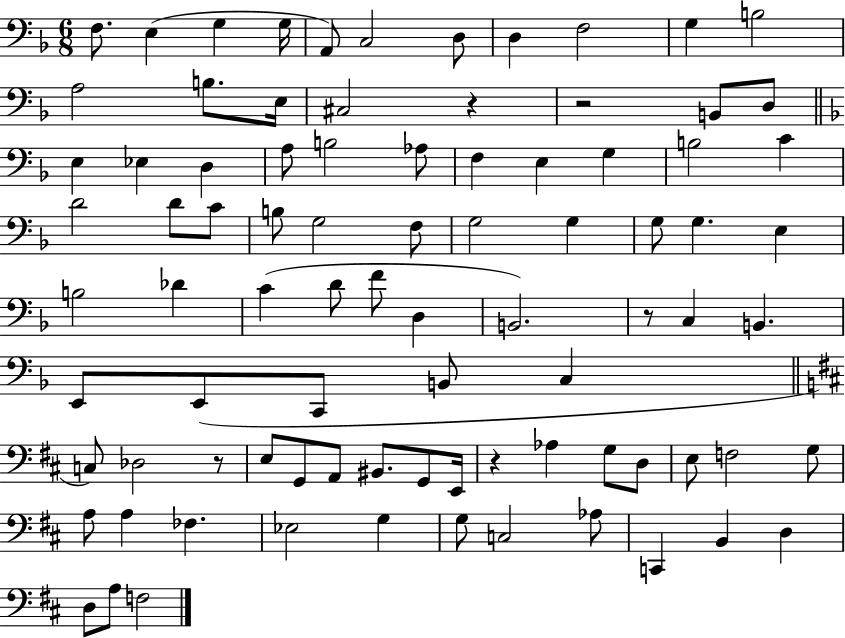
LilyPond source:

{
  \clef bass
  \numericTimeSignature
  \time 6/8
  \key f \major
  f8. e4( g4 g16 | a,8) c2 d8 | d4 f2 | g4 b2 | \break a2 b8. e16 | cis2 r4 | r2 b,8 d8 | \bar "||" \break \key d \minor e4 ees4 d4 | a8 b2 aes8 | f4 e4 g4 | b2 c'4 | \break d'2 d'8 c'8 | b8 g2 f8 | g2 g4 | g8 g4. e4 | \break b2 des'4 | c'4( d'8 f'8 d4 | b,2.) | r8 c4 b,4. | \break e,8 e,8( c,8 b,8 c4 | \bar "||" \break \key b \minor c8) des2 r8 | e8 g,8 a,8 bis,8. g,8 e,16 | r4 aes4 g8 d8 | e8 f2 g8 | \break a8 a4 fes4. | ees2 g4 | g8 c2 aes8 | c,4 b,4 d4 | \break d8 a8 f2 | \bar "|."
}